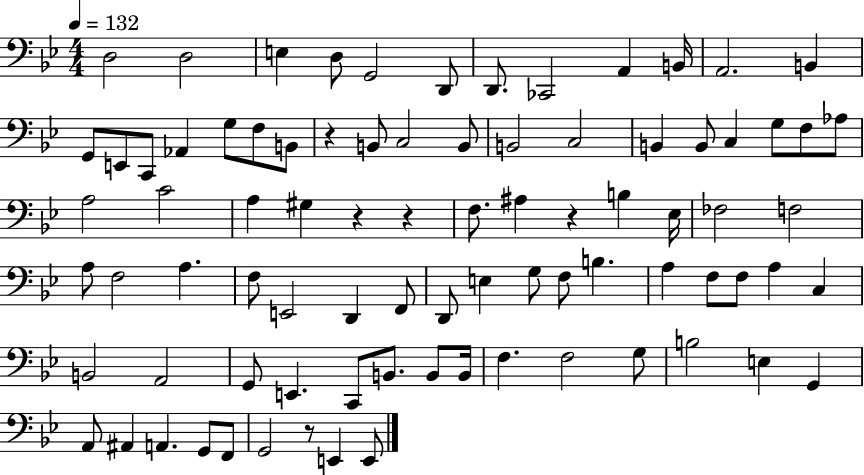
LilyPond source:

{
  \clef bass
  \numericTimeSignature
  \time 4/4
  \key bes \major
  \tempo 4 = 132
  d2 d2 | e4 d8 g,2 d,8 | d,8. ces,2 a,4 b,16 | a,2. b,4 | \break g,8 e,8 c,8 aes,4 g8 f8 b,8 | r4 b,8 c2 b,8 | b,2 c2 | b,4 b,8 c4 g8 f8 aes8 | \break a2 c'2 | a4 gis4 r4 r4 | f8. ais4 r4 b4 ees16 | fes2 f2 | \break a8 f2 a4. | f8 e,2 d,4 f,8 | d,8 e4 g8 f8 b4. | a4 f8 f8 a4 c4 | \break b,2 a,2 | g,8 e,4. c,8 b,8. b,8 b,16 | f4. f2 g8 | b2 e4 g,4 | \break a,8 ais,4 a,4. g,8 f,8 | g,2 r8 e,4 e,8 | \bar "|."
}